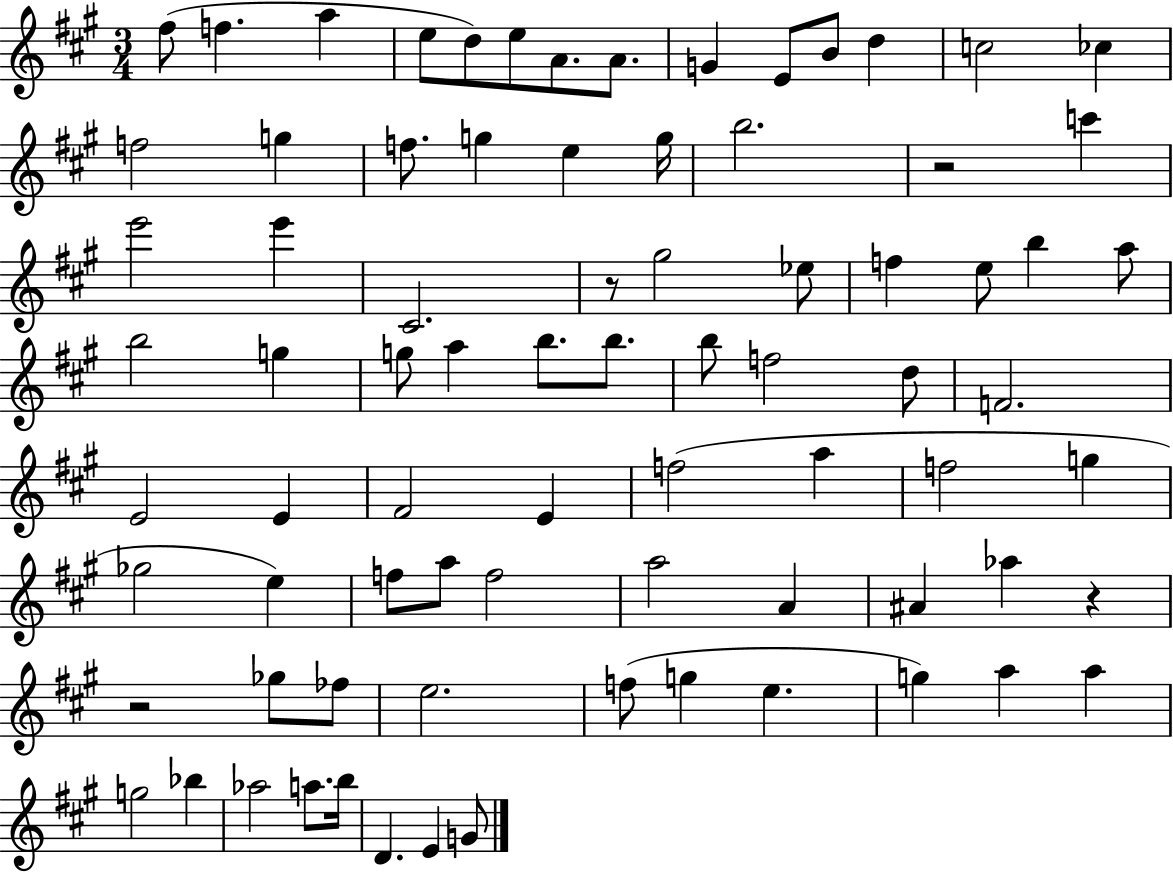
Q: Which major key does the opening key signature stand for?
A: A major